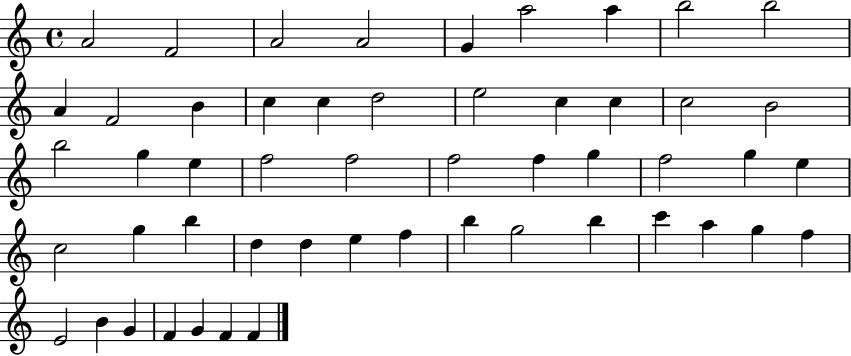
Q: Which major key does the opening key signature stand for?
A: C major